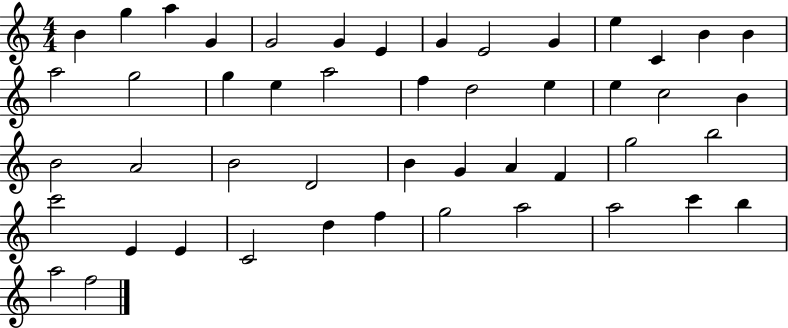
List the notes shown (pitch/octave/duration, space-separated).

B4/q G5/q A5/q G4/q G4/h G4/q E4/q G4/q E4/h G4/q E5/q C4/q B4/q B4/q A5/h G5/h G5/q E5/q A5/h F5/q D5/h E5/q E5/q C5/h B4/q B4/h A4/h B4/h D4/h B4/q G4/q A4/q F4/q G5/h B5/h C6/h E4/q E4/q C4/h D5/q F5/q G5/h A5/h A5/h C6/q B5/q A5/h F5/h